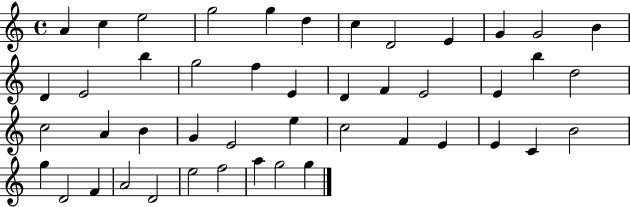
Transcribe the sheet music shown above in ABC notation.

X:1
T:
M:C
L:1/8
K:C
A2 c2 e4 | g4 g2 d2 | c2 D4 E2 | G2 G4 B2 |
D2 E4 b2 | g4 f2 E2 | D2 F2 E4 | E2 b2 d4 |
c4 A2 B2 | G2 E4 e2 | c4 F2 E2 | E2 C2 B4 |
g2 D4 F2 | A4 D4 | e4 f4 | a2 g4 g2 |]